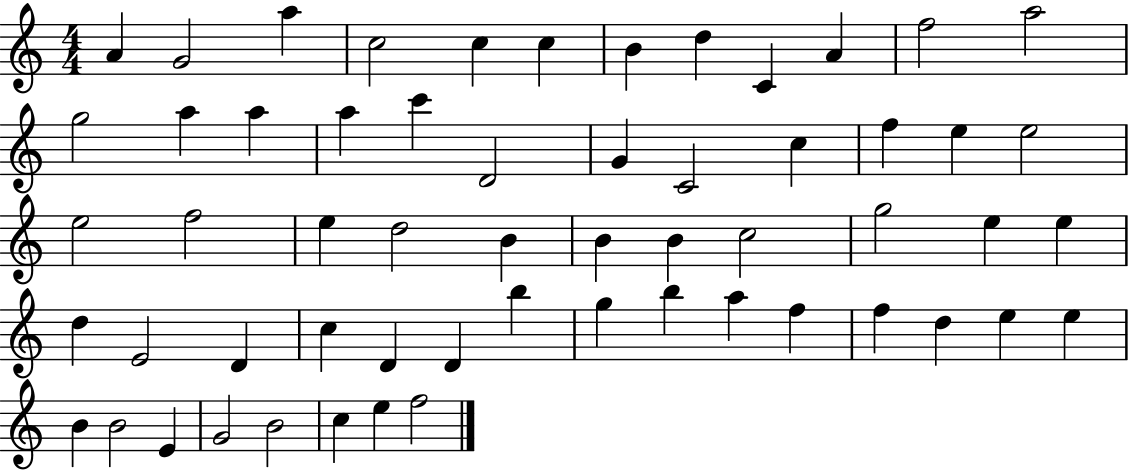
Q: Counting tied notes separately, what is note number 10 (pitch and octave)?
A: A4